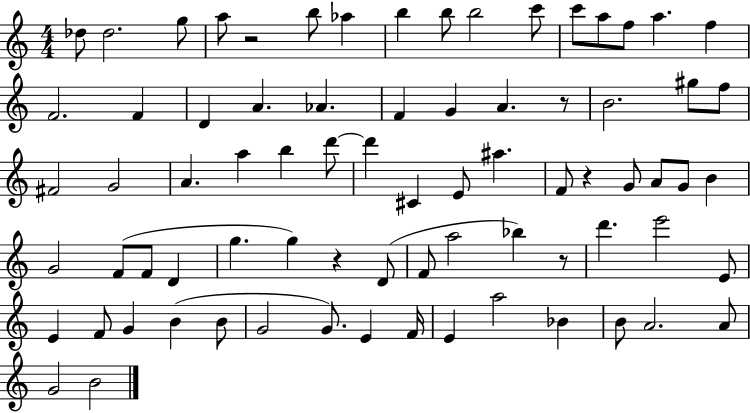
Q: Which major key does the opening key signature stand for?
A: C major